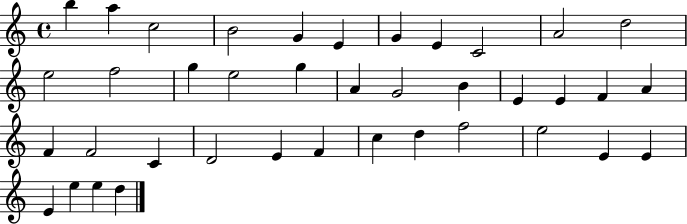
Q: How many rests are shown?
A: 0